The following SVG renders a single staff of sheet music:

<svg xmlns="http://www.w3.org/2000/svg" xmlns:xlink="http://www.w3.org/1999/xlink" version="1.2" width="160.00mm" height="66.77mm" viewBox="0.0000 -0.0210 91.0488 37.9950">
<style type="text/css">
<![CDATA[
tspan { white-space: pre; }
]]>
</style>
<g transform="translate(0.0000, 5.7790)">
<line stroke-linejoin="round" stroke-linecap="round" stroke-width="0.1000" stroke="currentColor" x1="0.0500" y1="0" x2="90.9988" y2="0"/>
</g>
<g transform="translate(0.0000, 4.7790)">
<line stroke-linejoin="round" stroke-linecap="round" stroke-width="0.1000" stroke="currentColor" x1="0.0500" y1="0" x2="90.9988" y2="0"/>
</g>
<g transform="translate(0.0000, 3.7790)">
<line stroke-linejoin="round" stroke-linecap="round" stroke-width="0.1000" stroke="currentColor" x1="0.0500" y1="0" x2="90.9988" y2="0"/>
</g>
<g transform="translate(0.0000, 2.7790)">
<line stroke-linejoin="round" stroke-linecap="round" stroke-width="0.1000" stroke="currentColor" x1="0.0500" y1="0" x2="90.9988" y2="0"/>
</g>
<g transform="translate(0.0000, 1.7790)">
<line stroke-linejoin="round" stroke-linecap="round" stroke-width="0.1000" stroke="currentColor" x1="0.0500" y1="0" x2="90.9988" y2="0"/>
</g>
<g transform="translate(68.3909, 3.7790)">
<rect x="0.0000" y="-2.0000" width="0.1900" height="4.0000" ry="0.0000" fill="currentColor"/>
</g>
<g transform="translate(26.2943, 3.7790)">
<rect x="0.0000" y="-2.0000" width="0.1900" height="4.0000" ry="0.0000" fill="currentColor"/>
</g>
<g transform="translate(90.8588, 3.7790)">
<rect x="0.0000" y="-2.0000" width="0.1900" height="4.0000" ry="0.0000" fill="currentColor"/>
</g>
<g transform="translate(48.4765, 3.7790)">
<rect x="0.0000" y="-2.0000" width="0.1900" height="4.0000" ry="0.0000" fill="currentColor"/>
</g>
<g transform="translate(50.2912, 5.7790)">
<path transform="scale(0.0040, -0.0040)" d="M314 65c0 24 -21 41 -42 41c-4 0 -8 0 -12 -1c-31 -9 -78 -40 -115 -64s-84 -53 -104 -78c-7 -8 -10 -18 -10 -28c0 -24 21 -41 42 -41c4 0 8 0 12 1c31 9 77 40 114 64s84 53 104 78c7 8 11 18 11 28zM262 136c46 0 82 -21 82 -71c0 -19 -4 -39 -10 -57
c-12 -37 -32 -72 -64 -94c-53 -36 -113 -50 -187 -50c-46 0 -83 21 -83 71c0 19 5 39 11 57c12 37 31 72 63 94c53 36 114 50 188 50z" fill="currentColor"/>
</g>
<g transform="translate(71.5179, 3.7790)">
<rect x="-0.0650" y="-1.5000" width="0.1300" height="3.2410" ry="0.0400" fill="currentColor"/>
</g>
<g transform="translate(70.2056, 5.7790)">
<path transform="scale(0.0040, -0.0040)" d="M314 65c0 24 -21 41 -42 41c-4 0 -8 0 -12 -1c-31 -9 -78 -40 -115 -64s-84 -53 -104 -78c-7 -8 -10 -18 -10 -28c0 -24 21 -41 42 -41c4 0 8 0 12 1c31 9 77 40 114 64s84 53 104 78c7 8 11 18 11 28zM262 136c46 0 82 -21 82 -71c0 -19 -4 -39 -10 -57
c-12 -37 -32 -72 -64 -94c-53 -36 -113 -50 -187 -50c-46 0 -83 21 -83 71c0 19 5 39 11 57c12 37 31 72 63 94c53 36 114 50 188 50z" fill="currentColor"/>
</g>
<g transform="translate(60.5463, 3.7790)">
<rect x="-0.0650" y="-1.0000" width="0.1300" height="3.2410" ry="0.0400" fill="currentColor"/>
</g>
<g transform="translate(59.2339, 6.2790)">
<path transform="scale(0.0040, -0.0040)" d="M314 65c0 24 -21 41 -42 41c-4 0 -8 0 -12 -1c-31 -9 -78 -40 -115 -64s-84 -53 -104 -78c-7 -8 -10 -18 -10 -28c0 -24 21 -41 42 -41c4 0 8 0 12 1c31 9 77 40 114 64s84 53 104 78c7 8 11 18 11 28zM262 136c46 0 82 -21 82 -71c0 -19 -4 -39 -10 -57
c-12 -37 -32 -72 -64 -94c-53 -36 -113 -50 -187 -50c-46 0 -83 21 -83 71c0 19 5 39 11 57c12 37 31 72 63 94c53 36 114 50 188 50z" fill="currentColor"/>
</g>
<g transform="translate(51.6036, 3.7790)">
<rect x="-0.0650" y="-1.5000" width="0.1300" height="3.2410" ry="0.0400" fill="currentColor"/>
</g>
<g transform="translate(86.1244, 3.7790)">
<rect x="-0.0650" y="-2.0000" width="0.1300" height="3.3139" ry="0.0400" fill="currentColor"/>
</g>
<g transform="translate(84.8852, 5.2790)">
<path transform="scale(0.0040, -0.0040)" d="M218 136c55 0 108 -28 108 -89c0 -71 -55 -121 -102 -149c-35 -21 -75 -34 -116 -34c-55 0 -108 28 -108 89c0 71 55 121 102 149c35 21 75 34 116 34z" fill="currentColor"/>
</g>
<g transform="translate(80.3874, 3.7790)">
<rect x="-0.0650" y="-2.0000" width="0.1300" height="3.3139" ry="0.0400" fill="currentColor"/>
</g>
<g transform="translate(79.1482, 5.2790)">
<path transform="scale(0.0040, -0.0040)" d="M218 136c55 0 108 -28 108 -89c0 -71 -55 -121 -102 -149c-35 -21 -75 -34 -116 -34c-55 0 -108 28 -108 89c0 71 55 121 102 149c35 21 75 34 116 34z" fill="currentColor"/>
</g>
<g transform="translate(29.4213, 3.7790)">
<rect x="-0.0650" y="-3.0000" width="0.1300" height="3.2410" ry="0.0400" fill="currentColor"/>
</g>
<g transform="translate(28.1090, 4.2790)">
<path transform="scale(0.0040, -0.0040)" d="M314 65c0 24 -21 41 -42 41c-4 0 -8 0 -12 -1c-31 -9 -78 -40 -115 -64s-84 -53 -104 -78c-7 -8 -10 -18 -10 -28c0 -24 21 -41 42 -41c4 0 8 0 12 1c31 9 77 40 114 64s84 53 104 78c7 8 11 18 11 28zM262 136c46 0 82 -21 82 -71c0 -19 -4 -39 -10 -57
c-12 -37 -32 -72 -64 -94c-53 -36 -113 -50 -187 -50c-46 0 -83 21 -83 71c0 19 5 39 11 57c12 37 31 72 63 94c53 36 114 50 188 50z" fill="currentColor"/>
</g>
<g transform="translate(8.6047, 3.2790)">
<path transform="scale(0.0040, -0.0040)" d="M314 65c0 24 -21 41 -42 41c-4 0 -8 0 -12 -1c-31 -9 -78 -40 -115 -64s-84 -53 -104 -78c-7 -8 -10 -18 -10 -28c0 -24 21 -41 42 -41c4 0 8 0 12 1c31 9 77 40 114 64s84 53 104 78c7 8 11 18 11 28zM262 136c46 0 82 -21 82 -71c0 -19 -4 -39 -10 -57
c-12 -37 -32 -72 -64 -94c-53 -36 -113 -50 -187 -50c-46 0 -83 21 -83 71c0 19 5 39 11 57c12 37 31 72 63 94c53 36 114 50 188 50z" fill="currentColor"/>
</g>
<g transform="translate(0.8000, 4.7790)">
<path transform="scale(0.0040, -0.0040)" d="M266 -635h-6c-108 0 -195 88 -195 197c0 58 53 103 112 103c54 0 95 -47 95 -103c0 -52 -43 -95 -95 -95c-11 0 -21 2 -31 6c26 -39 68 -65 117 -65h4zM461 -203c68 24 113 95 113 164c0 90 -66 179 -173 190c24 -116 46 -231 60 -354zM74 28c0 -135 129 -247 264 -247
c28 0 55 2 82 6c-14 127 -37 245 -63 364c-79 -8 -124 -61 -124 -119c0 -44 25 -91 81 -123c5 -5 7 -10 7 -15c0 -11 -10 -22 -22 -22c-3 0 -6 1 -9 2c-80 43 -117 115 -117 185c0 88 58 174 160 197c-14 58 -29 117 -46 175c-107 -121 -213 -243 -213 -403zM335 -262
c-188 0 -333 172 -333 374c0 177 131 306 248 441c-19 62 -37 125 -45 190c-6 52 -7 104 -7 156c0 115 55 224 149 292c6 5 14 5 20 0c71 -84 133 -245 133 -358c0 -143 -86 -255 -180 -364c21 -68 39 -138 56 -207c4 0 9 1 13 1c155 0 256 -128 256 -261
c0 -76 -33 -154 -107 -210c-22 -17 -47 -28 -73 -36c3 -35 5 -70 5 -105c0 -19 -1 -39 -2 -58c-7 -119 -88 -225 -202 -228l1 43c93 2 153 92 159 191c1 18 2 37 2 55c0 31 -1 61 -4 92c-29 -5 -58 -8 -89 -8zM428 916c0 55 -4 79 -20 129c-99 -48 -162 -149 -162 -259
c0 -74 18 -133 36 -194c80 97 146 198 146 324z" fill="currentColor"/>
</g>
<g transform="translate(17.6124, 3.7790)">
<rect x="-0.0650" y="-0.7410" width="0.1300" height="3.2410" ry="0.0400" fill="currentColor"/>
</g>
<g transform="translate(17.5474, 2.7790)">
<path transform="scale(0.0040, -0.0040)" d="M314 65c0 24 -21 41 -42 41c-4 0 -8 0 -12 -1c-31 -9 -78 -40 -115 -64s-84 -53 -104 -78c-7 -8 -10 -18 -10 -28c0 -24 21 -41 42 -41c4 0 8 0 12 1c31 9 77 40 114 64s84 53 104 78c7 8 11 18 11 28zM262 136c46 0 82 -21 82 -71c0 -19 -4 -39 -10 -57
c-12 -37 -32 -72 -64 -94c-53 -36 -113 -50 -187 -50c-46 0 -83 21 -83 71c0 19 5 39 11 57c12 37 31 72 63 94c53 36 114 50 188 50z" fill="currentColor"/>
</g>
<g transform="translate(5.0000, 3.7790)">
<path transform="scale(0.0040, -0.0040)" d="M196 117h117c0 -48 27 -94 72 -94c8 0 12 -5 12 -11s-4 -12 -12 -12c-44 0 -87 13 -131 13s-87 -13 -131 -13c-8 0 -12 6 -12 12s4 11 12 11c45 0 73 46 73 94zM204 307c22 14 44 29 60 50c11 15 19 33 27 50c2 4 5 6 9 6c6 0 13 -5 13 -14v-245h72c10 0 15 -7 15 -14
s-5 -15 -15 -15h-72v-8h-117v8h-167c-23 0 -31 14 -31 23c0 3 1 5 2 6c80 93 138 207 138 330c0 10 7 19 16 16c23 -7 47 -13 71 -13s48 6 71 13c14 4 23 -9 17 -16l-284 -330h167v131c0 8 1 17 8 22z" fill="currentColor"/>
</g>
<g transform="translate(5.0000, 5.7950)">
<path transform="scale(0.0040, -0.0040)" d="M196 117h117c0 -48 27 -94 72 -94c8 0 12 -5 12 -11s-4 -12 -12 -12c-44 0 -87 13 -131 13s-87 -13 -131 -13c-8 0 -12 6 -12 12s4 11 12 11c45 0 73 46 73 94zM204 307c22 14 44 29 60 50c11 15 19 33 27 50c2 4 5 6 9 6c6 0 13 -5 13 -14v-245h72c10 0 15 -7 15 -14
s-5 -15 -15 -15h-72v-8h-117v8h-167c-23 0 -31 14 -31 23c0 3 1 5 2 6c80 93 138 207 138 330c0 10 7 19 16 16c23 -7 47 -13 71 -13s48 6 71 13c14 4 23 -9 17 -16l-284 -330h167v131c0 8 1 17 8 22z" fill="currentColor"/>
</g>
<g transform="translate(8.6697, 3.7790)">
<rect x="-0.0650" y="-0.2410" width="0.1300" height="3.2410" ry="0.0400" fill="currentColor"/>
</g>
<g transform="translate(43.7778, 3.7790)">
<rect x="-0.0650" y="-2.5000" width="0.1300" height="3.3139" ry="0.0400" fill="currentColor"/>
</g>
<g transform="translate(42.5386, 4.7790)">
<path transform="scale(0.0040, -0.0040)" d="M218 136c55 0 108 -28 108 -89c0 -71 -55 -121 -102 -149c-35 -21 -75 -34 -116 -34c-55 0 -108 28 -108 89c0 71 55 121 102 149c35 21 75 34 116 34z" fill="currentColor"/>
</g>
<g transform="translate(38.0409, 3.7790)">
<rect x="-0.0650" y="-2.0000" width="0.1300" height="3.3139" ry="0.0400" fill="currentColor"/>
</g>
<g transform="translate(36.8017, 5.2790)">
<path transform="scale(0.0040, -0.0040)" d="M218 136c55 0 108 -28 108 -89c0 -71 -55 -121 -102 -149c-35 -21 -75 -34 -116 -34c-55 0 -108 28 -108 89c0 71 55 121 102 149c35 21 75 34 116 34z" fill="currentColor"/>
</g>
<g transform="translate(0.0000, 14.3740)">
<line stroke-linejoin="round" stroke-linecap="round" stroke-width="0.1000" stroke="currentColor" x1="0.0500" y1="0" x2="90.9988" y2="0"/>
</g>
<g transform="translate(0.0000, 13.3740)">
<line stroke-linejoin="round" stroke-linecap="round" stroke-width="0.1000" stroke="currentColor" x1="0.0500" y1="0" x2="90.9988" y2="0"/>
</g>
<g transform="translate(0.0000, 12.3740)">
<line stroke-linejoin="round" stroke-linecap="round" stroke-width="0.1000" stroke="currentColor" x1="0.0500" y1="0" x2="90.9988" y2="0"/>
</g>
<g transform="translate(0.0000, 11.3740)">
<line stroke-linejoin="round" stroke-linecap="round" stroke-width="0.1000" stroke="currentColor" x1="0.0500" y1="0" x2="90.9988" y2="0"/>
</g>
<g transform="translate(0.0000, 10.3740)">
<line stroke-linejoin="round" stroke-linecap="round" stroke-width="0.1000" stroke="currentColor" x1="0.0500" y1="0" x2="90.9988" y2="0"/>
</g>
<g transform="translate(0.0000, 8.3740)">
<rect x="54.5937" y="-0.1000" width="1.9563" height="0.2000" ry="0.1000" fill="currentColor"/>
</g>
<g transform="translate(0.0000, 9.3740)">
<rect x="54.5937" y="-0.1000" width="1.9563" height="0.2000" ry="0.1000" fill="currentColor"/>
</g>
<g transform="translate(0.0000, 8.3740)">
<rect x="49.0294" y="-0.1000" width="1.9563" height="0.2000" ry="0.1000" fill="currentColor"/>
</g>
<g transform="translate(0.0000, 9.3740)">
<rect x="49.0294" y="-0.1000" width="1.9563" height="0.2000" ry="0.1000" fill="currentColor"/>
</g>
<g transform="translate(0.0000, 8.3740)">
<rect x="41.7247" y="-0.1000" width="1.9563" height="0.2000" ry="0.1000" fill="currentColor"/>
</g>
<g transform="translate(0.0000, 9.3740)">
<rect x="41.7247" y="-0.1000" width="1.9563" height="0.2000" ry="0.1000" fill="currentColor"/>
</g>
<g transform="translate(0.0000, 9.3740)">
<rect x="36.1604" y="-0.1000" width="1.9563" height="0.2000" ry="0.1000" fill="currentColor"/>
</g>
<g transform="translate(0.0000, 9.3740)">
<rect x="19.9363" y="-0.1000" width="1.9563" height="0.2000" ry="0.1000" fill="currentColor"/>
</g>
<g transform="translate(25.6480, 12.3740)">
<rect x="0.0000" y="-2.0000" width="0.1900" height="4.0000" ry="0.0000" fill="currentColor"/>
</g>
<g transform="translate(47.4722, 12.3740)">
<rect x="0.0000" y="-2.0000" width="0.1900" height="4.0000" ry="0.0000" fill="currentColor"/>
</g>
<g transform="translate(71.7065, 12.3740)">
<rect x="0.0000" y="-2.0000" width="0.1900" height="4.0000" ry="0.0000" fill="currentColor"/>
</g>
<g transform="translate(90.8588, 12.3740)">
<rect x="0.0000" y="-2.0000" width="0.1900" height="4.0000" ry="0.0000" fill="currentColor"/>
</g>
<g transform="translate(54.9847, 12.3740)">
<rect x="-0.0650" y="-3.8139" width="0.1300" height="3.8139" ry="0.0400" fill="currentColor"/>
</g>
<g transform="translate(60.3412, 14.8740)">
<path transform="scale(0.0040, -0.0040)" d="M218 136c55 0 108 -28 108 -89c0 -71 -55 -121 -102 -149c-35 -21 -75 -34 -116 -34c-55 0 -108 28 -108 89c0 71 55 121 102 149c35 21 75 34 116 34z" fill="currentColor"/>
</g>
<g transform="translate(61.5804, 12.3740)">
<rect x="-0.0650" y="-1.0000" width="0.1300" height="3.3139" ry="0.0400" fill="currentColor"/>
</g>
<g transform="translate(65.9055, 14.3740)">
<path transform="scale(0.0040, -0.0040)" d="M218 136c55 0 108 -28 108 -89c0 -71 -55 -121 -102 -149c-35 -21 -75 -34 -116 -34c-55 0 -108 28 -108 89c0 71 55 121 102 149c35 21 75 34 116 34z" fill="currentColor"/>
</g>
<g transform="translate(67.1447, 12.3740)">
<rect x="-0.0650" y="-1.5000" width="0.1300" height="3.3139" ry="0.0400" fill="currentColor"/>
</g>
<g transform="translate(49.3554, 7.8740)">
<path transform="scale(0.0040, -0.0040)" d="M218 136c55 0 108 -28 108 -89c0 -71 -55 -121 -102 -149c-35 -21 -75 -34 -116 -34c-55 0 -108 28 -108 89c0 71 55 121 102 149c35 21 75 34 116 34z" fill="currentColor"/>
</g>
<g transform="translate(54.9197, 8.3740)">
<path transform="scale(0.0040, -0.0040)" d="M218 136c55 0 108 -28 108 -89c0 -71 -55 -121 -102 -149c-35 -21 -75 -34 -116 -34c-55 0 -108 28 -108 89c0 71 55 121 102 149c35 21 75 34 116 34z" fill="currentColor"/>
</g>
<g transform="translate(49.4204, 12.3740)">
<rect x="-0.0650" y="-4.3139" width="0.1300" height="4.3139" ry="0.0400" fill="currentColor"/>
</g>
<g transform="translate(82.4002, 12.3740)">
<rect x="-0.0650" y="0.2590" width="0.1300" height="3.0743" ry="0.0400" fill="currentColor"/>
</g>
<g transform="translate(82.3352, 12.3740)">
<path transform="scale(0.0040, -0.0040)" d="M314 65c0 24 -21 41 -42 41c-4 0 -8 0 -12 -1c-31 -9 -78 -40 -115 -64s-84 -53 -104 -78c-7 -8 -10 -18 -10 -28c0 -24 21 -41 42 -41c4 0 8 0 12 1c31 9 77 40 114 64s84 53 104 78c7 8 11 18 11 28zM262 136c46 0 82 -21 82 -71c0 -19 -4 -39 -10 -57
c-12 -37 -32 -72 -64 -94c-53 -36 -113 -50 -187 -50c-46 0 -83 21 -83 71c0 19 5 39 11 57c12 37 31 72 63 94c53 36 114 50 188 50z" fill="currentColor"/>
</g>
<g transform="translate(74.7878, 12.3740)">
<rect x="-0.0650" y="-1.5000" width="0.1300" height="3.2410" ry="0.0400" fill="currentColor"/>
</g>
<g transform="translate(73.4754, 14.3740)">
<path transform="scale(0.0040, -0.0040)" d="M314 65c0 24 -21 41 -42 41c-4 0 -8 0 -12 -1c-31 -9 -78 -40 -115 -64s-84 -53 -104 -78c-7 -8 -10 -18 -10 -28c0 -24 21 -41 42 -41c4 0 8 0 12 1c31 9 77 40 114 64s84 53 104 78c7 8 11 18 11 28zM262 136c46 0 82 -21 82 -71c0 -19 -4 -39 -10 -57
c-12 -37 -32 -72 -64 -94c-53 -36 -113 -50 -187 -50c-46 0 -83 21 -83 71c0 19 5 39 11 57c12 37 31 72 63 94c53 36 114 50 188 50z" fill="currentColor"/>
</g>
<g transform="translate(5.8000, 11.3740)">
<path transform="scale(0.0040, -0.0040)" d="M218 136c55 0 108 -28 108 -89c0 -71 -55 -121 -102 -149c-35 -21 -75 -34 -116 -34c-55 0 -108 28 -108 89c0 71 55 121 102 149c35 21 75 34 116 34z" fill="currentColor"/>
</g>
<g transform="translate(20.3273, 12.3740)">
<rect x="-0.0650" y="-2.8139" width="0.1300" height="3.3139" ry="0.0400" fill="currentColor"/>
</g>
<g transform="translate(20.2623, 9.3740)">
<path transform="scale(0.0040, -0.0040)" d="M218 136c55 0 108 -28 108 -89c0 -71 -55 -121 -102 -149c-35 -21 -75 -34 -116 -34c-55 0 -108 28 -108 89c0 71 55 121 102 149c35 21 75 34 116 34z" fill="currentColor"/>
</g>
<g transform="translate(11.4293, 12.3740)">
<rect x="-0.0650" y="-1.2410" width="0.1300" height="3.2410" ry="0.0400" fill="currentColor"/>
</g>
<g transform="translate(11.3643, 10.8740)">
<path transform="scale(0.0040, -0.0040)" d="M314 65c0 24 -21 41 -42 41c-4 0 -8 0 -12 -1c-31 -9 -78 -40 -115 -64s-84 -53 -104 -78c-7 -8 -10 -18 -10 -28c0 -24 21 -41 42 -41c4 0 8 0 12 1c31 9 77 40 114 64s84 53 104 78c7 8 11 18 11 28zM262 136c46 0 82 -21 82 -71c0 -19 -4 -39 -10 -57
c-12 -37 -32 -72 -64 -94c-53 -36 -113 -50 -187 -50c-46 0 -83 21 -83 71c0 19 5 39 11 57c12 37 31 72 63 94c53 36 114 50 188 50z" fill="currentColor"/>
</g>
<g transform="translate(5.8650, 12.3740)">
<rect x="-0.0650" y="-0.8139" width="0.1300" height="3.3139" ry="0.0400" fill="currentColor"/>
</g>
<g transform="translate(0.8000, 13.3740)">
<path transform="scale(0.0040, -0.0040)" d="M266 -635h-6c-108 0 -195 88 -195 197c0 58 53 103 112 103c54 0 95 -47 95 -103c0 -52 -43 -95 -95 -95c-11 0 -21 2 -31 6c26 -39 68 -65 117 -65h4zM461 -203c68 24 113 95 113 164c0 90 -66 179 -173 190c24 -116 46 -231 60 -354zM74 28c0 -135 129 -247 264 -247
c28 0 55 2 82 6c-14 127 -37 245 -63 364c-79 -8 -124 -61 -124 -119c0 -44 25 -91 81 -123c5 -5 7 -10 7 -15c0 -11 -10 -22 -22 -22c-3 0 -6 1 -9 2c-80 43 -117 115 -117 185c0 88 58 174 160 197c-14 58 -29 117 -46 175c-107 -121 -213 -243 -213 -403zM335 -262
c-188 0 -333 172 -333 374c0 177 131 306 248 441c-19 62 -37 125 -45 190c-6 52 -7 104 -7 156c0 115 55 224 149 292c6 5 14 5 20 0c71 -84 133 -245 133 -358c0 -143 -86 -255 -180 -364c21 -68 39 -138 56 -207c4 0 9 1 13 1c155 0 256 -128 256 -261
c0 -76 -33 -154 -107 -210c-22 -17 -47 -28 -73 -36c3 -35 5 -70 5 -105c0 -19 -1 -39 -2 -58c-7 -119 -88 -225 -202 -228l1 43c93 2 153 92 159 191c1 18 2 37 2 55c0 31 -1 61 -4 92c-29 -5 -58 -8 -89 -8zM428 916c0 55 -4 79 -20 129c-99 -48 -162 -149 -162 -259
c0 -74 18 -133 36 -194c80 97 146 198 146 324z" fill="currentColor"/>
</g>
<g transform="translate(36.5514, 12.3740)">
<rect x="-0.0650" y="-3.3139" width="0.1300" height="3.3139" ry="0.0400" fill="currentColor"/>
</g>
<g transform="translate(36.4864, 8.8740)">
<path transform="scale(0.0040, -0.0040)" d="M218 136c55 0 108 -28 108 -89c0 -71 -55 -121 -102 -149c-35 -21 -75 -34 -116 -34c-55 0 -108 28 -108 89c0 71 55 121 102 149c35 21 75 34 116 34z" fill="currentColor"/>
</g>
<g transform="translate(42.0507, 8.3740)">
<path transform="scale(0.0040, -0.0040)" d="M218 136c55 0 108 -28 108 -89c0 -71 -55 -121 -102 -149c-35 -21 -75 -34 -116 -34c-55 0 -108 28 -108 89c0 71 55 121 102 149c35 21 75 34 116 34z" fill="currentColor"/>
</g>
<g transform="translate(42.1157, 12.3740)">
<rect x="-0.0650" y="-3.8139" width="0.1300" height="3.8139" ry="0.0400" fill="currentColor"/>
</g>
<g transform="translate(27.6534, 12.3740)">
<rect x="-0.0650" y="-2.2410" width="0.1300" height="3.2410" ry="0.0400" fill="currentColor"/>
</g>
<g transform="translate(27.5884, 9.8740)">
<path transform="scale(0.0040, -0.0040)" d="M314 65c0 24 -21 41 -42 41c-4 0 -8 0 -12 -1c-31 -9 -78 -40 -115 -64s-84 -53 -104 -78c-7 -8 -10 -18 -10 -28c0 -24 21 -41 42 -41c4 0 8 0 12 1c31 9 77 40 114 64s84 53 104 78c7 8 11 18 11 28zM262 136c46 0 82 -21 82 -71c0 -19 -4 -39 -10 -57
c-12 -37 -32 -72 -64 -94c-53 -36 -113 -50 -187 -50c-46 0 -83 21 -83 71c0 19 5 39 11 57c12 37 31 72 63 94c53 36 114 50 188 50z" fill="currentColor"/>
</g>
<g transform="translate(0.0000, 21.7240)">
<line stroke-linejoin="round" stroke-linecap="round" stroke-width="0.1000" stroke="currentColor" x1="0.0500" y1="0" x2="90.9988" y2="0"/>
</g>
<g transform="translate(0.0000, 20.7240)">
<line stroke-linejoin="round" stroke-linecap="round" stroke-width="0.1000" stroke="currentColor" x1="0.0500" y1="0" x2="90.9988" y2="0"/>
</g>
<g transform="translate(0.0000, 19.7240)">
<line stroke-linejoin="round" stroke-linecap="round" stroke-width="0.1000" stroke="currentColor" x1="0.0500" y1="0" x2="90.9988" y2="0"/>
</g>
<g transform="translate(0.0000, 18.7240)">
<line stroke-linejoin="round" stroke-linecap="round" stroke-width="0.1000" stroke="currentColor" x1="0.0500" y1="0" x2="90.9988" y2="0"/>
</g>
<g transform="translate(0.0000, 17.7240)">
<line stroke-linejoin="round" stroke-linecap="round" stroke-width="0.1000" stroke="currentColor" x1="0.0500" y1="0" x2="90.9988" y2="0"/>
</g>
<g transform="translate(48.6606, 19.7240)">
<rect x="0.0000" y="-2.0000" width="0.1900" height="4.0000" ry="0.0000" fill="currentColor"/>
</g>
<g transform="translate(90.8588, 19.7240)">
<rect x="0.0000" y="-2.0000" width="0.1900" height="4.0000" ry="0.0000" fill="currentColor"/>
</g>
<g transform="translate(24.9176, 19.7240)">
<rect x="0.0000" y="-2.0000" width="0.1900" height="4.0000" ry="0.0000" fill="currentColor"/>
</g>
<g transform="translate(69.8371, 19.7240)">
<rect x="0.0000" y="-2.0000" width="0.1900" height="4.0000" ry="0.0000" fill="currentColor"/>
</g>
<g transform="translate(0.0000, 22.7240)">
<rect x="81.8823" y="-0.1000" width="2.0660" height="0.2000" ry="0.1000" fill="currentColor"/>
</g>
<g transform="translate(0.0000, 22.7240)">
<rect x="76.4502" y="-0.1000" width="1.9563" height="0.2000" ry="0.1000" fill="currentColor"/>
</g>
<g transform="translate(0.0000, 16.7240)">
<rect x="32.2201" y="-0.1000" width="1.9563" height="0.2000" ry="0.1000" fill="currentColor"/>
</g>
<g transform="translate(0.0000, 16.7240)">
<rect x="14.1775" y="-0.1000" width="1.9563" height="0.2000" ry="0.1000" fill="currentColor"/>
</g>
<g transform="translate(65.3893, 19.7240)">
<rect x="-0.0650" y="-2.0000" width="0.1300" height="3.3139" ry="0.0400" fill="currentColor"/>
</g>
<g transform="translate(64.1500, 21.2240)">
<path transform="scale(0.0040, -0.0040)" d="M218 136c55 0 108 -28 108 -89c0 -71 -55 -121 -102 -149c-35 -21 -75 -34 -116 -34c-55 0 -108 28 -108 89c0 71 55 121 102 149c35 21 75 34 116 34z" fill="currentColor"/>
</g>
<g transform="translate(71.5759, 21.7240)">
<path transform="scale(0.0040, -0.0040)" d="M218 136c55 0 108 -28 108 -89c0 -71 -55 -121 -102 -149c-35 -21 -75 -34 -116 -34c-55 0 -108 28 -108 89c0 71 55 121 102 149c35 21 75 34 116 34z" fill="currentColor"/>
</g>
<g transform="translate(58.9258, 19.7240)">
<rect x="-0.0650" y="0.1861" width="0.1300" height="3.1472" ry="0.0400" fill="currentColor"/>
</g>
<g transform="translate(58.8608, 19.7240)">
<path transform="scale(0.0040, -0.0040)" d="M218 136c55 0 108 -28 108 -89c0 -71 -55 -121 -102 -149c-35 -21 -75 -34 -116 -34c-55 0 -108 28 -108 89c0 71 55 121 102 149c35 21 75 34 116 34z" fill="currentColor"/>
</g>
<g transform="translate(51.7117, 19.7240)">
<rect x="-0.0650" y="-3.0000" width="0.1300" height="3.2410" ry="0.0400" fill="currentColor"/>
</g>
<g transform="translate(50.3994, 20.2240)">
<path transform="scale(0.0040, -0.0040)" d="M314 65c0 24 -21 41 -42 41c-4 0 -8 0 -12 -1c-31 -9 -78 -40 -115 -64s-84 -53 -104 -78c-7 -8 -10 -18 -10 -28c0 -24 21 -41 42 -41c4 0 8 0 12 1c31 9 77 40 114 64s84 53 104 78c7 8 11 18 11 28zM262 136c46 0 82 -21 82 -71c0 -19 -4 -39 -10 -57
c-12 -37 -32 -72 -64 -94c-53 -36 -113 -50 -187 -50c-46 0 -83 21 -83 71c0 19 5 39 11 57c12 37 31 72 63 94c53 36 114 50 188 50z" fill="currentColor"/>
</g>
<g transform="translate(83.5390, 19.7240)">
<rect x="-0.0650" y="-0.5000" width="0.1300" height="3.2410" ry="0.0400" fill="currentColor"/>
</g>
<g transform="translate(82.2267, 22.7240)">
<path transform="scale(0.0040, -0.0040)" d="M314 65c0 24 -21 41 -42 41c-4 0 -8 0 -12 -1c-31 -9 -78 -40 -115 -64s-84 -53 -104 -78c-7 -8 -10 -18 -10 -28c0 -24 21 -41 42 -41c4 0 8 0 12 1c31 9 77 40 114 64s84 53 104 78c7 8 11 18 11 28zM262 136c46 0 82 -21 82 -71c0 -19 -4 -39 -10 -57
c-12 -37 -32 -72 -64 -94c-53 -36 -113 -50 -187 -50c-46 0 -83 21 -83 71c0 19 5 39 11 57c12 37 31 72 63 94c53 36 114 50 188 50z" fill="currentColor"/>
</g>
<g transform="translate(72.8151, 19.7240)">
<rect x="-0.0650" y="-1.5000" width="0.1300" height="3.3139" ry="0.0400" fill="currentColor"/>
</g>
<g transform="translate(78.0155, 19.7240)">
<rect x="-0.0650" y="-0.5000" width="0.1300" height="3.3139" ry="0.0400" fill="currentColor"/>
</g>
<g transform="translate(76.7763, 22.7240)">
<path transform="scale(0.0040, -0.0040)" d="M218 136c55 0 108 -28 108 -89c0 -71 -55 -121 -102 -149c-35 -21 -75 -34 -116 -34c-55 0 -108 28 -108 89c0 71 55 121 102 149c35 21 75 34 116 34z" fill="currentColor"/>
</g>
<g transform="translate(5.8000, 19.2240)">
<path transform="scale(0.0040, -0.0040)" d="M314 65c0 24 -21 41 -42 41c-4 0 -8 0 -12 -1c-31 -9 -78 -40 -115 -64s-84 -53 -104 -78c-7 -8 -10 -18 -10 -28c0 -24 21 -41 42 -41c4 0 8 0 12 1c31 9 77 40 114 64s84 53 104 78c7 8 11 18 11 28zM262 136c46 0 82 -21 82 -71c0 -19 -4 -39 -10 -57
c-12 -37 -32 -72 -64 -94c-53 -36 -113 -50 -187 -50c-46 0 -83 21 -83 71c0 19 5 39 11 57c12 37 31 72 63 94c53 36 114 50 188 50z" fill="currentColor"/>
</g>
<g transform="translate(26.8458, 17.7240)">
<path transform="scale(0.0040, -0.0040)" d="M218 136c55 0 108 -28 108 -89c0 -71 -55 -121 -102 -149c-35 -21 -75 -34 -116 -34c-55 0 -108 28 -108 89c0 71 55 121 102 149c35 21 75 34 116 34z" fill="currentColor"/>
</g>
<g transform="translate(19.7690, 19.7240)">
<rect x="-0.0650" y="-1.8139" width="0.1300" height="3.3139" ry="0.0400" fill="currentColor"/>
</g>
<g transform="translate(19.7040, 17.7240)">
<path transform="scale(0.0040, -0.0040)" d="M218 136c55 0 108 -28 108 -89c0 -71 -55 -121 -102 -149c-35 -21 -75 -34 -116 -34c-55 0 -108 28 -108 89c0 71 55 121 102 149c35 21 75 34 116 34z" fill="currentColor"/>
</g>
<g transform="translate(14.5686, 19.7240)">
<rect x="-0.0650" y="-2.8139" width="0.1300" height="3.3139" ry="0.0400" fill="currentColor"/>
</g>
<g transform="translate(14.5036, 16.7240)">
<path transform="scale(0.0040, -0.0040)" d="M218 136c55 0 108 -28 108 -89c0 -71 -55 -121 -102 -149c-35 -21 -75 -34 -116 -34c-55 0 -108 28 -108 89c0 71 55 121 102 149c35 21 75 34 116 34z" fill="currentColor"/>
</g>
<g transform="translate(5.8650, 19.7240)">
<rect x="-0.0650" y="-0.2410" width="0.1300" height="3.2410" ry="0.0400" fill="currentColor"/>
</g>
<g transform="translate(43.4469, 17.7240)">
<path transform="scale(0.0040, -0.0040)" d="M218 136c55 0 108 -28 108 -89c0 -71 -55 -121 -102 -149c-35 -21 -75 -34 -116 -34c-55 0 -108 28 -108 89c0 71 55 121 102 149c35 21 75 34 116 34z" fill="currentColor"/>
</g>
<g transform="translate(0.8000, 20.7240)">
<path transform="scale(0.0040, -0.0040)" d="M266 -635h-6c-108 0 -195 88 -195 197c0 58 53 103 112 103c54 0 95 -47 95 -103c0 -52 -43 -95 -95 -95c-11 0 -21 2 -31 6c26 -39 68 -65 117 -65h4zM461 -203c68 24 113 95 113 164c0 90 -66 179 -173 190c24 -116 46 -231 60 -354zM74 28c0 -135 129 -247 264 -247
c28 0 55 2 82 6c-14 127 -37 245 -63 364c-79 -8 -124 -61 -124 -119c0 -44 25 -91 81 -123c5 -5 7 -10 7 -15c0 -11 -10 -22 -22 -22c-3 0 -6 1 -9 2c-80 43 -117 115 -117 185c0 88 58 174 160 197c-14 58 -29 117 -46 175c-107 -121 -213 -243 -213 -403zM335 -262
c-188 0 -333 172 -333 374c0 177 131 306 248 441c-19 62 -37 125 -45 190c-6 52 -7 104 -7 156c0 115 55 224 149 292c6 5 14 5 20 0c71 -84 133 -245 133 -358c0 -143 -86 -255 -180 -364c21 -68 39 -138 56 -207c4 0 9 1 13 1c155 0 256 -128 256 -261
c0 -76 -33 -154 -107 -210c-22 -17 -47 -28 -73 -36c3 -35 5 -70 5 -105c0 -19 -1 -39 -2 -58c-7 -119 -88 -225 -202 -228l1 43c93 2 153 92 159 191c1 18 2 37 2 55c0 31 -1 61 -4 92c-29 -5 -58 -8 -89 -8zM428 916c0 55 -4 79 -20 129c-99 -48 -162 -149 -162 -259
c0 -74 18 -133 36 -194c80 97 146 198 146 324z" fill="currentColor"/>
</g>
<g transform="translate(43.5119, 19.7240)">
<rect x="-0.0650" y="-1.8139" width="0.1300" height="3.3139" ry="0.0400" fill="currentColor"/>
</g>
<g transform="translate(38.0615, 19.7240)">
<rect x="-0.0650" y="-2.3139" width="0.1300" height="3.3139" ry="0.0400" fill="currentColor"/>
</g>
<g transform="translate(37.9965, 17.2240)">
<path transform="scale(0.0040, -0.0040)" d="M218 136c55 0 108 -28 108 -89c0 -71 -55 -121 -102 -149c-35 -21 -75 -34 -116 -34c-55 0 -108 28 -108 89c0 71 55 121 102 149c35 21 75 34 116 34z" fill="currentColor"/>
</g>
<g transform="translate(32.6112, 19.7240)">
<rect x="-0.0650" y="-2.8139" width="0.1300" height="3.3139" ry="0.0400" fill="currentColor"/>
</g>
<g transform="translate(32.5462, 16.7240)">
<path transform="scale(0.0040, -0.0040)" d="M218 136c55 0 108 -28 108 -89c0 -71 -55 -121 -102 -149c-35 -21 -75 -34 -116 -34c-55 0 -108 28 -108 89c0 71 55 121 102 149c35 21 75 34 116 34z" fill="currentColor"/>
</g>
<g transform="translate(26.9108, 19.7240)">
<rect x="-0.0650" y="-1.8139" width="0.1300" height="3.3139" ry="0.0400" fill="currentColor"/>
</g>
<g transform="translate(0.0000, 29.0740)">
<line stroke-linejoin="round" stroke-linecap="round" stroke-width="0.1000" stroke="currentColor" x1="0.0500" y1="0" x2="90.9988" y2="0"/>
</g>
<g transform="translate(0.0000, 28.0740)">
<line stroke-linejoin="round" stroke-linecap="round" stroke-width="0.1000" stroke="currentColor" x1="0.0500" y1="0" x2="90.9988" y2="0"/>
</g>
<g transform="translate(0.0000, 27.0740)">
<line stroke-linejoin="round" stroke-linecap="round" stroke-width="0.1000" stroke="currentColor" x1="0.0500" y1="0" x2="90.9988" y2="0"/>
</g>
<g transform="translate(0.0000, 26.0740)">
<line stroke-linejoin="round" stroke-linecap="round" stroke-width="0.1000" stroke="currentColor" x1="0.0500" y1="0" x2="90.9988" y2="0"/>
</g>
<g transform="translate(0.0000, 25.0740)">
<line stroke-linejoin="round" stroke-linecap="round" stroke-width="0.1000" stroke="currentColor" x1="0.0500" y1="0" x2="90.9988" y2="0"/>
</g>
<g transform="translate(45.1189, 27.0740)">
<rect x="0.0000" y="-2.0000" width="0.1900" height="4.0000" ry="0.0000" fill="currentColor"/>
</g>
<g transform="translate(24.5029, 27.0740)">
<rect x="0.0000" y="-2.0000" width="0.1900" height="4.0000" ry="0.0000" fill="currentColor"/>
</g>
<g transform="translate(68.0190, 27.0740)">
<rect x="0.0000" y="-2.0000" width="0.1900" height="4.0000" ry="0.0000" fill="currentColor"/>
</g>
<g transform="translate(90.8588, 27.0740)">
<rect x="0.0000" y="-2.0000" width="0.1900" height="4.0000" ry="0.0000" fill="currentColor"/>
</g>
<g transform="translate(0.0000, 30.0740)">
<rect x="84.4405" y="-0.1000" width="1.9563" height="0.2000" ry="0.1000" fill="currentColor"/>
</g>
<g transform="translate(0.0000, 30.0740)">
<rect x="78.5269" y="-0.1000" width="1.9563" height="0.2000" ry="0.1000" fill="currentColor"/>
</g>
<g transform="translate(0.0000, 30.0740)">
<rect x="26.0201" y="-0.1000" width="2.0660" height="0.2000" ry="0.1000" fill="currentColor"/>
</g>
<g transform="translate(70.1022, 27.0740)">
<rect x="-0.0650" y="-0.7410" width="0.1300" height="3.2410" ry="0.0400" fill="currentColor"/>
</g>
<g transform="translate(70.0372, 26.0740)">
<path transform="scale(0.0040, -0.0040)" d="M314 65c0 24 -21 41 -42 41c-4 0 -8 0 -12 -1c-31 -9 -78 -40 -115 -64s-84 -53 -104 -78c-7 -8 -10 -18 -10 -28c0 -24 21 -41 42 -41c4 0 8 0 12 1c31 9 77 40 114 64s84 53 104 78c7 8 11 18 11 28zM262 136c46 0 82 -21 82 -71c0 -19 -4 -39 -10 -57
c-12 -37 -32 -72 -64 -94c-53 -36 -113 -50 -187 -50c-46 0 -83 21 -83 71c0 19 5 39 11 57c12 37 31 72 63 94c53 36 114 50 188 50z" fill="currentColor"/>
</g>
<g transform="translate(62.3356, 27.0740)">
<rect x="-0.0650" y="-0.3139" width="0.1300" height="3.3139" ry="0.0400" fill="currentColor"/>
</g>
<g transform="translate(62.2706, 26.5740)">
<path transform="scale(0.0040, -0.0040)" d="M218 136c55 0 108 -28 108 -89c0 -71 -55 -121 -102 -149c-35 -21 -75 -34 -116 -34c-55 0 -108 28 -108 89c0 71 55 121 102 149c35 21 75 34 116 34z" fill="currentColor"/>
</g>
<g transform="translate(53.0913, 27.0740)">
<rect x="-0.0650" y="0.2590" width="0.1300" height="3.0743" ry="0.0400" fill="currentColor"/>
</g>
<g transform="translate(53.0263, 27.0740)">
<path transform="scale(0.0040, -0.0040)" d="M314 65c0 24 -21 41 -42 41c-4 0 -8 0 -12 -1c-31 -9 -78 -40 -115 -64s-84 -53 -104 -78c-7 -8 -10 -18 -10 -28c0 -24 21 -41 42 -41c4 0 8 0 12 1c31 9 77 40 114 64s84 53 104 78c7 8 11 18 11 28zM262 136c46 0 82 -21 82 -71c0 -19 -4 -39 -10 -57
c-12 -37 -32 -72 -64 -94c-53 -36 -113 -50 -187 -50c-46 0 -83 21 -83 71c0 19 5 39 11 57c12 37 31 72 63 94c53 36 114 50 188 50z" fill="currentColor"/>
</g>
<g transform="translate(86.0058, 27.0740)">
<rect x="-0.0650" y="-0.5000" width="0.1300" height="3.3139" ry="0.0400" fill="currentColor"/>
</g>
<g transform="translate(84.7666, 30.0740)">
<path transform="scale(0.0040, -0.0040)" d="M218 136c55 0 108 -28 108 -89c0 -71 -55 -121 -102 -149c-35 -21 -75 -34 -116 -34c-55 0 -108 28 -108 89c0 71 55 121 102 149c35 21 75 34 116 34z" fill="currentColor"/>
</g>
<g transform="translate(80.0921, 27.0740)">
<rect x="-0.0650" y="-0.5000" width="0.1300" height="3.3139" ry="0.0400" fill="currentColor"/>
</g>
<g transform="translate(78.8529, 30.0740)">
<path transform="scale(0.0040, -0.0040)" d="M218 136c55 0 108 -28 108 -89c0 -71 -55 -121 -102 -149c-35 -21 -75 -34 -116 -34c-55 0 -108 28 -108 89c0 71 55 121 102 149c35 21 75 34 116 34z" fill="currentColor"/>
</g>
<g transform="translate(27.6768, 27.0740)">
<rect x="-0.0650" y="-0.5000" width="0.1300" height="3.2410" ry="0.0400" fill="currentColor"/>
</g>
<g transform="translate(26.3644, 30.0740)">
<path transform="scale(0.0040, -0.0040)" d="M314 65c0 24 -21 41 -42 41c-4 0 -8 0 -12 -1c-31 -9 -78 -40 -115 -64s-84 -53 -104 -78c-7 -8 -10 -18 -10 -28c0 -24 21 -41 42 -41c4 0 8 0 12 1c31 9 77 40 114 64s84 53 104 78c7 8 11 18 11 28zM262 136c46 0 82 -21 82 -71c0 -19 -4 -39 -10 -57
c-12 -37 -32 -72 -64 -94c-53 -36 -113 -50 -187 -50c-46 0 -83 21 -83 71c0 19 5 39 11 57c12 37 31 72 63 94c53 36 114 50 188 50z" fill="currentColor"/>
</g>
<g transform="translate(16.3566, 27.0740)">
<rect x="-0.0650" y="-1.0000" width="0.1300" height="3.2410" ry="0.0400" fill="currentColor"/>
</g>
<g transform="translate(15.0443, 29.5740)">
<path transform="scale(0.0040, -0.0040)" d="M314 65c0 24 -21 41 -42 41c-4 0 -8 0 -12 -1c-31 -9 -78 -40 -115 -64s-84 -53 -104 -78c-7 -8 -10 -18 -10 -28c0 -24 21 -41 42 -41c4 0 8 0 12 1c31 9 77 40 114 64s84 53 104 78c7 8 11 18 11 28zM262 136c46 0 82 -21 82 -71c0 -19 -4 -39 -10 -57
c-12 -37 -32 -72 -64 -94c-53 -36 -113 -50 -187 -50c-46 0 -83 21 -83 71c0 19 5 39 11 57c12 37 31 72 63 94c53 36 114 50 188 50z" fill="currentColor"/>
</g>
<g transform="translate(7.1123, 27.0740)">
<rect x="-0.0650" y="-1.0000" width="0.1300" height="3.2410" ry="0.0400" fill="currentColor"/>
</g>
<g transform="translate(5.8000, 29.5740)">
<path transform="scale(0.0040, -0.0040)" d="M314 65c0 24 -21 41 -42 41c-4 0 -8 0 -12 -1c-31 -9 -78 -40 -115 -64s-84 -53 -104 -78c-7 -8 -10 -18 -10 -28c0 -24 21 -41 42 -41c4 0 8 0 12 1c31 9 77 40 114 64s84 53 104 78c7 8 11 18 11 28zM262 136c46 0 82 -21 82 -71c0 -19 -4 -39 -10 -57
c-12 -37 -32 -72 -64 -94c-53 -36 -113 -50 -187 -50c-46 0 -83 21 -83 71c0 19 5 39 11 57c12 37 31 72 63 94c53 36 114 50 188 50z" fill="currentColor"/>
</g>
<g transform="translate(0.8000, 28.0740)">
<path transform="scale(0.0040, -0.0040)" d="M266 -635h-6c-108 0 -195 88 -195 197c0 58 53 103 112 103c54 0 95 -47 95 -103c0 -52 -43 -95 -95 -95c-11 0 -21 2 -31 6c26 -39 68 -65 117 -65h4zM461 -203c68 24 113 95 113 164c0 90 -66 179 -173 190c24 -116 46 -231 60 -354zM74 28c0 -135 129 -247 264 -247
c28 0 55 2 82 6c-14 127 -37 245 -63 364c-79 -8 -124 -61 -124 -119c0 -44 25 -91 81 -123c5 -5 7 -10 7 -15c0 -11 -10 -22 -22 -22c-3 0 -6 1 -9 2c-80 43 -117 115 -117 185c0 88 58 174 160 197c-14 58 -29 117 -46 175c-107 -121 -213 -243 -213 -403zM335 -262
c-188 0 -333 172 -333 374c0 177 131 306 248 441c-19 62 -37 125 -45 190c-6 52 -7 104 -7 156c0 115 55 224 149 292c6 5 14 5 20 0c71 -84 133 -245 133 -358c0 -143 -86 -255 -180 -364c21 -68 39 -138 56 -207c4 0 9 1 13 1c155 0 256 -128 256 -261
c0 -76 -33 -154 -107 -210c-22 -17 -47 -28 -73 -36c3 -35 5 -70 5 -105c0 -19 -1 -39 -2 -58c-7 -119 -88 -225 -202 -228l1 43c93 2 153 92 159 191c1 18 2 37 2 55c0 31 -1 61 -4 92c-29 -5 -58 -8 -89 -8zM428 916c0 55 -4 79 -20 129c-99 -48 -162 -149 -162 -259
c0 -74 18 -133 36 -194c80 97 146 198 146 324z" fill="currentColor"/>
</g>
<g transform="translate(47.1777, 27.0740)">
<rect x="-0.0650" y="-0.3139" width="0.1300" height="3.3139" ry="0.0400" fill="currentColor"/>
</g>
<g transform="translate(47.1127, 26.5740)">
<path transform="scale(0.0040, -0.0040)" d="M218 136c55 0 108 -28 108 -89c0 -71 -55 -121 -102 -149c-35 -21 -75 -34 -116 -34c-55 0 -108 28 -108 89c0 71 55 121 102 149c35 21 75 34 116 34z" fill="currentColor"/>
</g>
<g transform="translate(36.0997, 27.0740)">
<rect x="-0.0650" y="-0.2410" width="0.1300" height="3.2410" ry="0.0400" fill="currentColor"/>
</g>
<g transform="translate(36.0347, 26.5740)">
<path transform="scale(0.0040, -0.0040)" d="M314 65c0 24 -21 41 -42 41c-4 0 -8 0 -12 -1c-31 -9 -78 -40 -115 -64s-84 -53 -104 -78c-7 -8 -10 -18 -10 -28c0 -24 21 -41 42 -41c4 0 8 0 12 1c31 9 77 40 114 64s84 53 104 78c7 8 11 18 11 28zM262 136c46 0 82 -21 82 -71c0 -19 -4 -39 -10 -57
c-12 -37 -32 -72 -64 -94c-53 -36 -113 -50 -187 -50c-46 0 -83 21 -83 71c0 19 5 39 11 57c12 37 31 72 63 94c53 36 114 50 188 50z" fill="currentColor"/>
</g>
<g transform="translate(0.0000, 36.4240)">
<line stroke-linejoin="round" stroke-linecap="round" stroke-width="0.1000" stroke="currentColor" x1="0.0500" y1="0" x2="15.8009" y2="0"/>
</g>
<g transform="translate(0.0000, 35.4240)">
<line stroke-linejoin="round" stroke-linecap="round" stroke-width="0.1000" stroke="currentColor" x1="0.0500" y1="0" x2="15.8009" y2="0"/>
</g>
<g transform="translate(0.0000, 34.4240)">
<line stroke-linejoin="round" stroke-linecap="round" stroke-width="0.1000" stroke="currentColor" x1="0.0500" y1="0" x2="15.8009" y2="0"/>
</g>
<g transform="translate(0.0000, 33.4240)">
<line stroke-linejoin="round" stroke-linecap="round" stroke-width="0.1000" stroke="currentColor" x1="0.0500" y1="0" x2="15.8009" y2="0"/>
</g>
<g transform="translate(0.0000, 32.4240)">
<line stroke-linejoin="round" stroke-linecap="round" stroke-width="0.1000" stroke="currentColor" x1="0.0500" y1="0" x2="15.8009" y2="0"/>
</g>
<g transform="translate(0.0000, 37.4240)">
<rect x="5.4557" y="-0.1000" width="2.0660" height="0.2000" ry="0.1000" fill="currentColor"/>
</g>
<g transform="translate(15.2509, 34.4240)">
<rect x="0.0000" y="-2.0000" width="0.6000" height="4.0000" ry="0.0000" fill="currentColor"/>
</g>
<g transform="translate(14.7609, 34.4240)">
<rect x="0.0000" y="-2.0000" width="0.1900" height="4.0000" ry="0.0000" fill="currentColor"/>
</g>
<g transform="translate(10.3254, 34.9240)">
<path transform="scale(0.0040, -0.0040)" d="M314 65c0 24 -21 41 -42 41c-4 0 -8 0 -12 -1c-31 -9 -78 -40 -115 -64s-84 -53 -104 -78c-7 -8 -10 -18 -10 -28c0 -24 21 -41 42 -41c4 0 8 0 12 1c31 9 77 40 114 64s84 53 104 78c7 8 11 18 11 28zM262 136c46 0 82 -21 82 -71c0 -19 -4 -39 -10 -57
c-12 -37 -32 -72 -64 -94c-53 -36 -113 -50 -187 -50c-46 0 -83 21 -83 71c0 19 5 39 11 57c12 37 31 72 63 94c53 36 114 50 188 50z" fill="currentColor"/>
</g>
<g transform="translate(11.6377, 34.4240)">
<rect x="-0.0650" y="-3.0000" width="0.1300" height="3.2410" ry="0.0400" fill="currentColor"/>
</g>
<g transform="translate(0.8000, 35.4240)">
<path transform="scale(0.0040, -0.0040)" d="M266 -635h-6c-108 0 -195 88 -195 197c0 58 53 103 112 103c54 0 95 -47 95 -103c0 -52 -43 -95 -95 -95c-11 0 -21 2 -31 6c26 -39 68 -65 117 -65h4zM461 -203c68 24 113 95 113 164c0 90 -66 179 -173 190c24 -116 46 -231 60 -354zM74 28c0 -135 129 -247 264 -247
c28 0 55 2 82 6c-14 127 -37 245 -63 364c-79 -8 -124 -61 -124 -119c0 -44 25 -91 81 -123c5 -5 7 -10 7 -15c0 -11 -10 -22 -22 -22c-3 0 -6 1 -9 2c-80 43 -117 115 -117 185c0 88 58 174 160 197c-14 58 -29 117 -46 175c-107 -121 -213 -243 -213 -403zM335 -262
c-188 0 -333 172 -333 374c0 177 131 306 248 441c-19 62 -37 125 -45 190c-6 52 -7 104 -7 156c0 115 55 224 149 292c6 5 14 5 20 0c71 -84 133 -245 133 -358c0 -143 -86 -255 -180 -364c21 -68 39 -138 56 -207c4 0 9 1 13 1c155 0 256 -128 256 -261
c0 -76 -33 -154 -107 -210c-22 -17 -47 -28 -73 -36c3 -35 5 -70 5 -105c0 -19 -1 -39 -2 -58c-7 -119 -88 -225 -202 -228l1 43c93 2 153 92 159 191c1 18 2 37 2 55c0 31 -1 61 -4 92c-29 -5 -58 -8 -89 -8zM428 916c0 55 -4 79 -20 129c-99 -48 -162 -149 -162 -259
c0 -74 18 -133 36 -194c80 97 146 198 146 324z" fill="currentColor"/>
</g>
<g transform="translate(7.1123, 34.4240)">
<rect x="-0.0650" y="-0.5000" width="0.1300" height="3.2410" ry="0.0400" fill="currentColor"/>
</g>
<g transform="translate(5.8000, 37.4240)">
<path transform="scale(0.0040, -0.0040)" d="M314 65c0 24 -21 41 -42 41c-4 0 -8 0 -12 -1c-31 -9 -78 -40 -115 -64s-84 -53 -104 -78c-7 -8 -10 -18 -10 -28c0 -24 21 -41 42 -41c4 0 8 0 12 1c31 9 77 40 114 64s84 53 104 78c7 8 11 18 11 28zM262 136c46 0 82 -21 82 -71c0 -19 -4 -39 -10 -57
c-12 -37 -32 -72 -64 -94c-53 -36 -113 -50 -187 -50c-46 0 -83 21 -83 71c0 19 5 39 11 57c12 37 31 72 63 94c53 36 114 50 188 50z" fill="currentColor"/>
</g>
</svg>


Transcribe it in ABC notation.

X:1
T:
M:4/4
L:1/8
K:C
c4 d4 | A4 F2 G2 | E4 D4 | E4 F2 F2 |
d2 e4 a2 | g4 b2 c'2 | d'2 c'2 D2 E2 | E4 B4 |
c4 a2 f2 | f2 a2 g2 f2 | A4 B2 F2 | E2 C2 C4 |
D4 D4 | C4 c4 | c2 B4 c2 | d4 C2 C2 |
C4 A4 |]